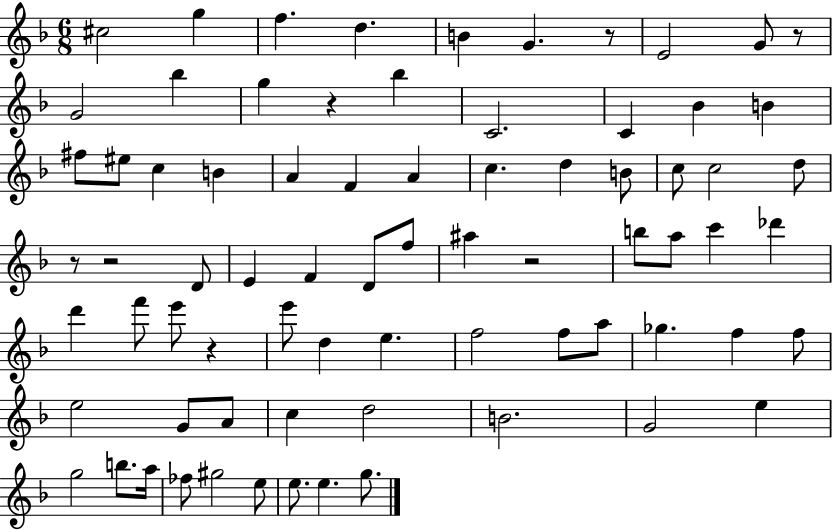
X:1
T:
M:6/8
L:1/8
K:F
^c4 g2 | f3 d3 | =B2 G3 z | E4 G z |
G4 b2 | g2 z2 b2 | C6 | C2 B2 =B2 |
^f ^e c2 =B2 | A2 F2 A2 | c3 d2 =B | c c4 d |
z z4 D | E2 F2 D f | ^a2 z4 | =b a c'2 _d'2 |
d'2 f' e' z2 | e' d2 e3 | f4 f a | _g3 f2 f |
e4 G A | c2 d4 | =B6 | G4 e2 |
g4 =b3/2 a/2 | _f ^g4 e | e3/2 e3 g3/2 |]